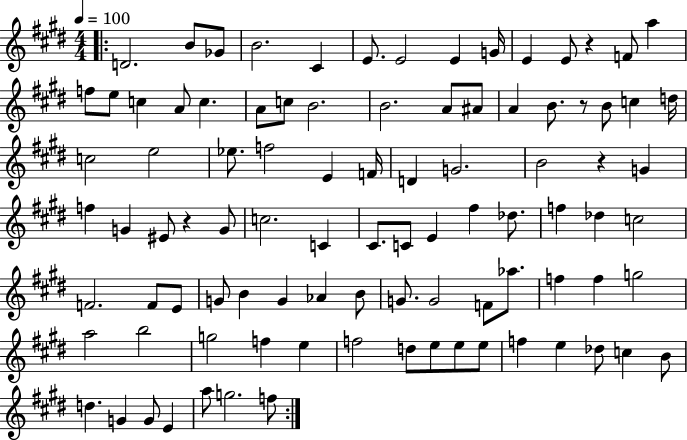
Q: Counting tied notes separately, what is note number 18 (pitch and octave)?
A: C5